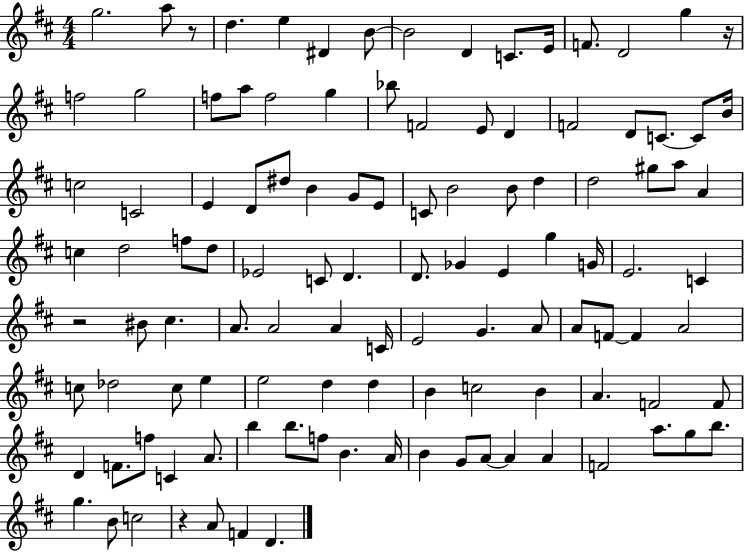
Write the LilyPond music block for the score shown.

{
  \clef treble
  \numericTimeSignature
  \time 4/4
  \key d \major
  g''2. a''8 r8 | d''4. e''4 dis'4 b'8~ | b'2 d'4 c'8. e'16 | f'8. d'2 g''4 r16 | \break f''2 g''2 | f''8 a''8 f''2 g''4 | bes''8 f'2 e'8 d'4 | f'2 d'8 c'8.~ c'8 b'16 | \break c''2 c'2 | e'4 d'8 dis''8 b'4 g'8 e'8 | c'8 b'2 b'8 d''4 | d''2 gis''8 a''8 a'4 | \break c''4 d''2 f''8 d''8 | ees'2 c'8 d'4. | d'8. ges'4 e'4 g''4 g'16 | e'2. c'4 | \break r2 bis'8 cis''4. | a'8. a'2 a'4 c'16 | e'2 g'4. a'8 | a'8 f'8~ f'4 a'2 | \break c''8 des''2 c''8 e''4 | e''2 d''4 d''4 | b'4 c''2 b'4 | a'4. f'2 f'8 | \break d'4 f'8. f''8 c'4 a'8. | b''4 b''8. f''8 b'4. a'16 | b'4 g'8 a'8~ a'4 a'4 | f'2 a''8. g''8 b''8. | \break g''4. b'8 c''2 | r4 a'8 f'4 d'4. | \bar "|."
}